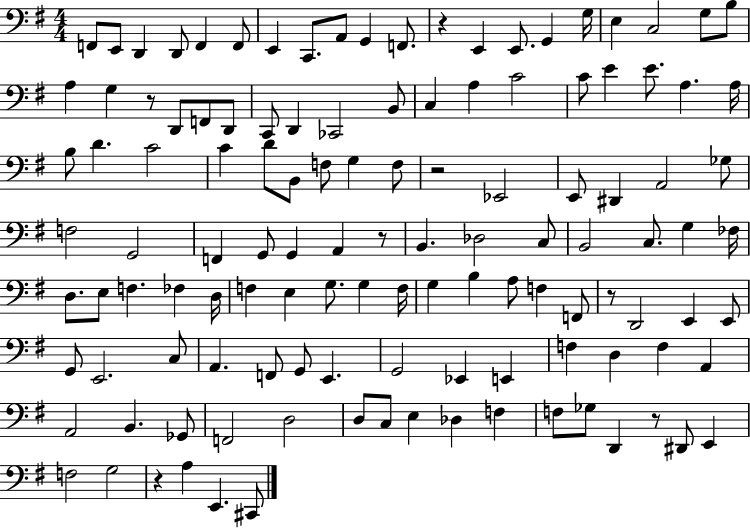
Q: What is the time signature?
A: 4/4